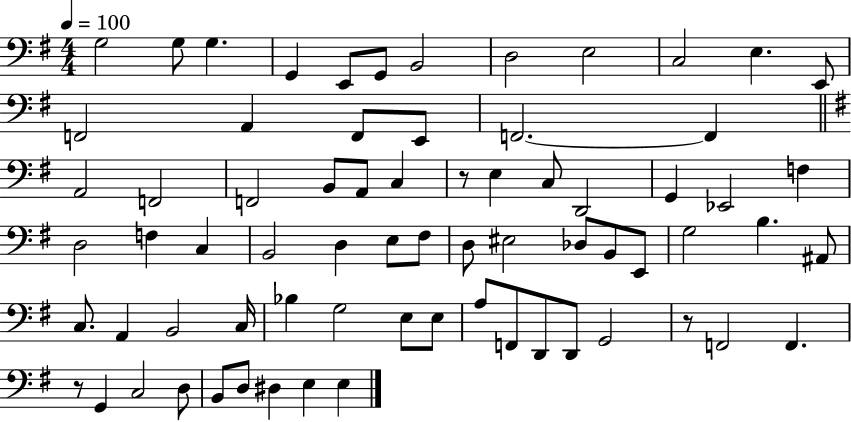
{
  \clef bass
  \numericTimeSignature
  \time 4/4
  \key g \major
  \tempo 4 = 100
  g2 g8 g4. | g,4 e,8 g,8 b,2 | d2 e2 | c2 e4. e,8 | \break f,2 a,4 f,8 e,8 | f,2.~ f,4 | \bar "||" \break \key e \minor a,2 f,2 | f,2 b,8 a,8 c4 | r8 e4 c8 d,2 | g,4 ees,2 f4 | \break d2 f4 c4 | b,2 d4 e8 fis8 | d8 eis2 des8 b,8 e,8 | g2 b4. ais,8 | \break c8. a,4 b,2 c16 | bes4 g2 e8 e8 | a8 f,8 d,8 d,8 g,2 | r8 f,2 f,4. | \break r8 g,4 c2 d8 | b,8 d8 dis4 e4 e4 | \bar "|."
}